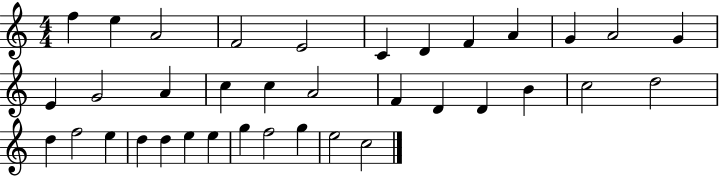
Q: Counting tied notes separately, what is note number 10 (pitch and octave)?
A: G4